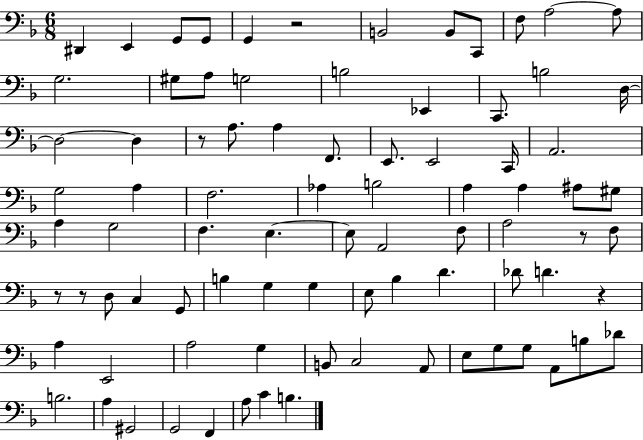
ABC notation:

X:1
T:
M:6/8
L:1/8
K:F clef=bass
^D,,2 E,,2 G,, G,, | G,,2 z4 | =B,,4 =B,, C,, | F, A,4- A, |
G,6 | ^G, A, =G,4 | =B,4 _E,,2 | C,,3/2 =B,4 D,/2- |
D,4- D,2 | z A,3/2 A,2 F,,3/2 | E,,3/2 E,,4 C,,/2 | A,,6 |
G,4 A,2 | F,6 | _A,2 =B,4 | A,2 A,2 ^A, ^G, |
A,2 G,4 | F,3 E,3- | E, A,,4 F, | A,4 z F, |
z z D, C,2 G,, | =B,2 G,2 G,2 | E, B,2 D3 | _D =D3 z2 |
A,2 E,,4 | A,4 G,2 | =B,, C,4 A,, | E, G, G, A,, =B, _D |
=B,6 | A,2 ^G,,4 | G,,4 F,,2 | A, C2 =B,3 |]